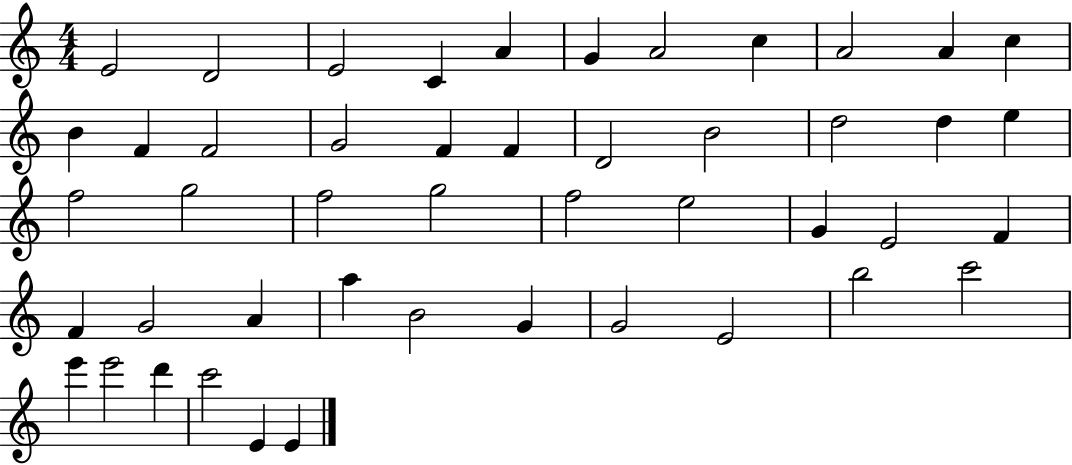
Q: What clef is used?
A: treble